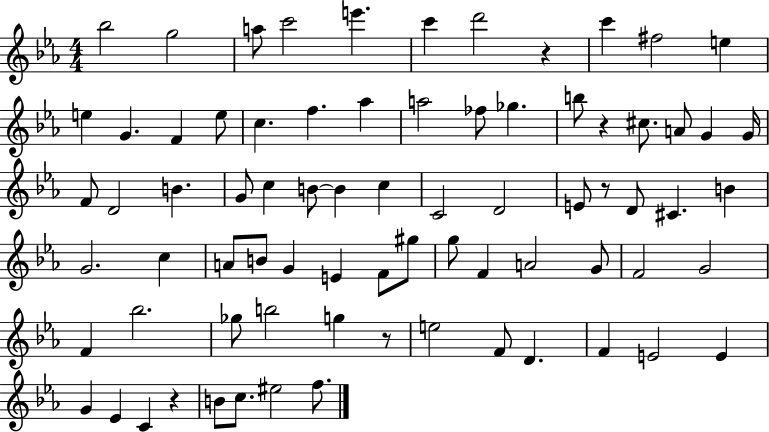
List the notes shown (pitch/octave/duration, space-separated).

Bb5/h G5/h A5/e C6/h E6/q. C6/q D6/h R/q C6/q F#5/h E5/q E5/q G4/q. F4/q E5/e C5/q. F5/q. Ab5/q A5/h Fb5/e Gb5/q. B5/e R/q C#5/e. A4/e G4/q G4/s F4/e D4/h B4/q. G4/e C5/q B4/e B4/q C5/q C4/h D4/h E4/e R/e D4/e C#4/q. B4/q G4/h. C5/q A4/e B4/e G4/q E4/q F4/e G#5/e G5/e F4/q A4/h G4/e F4/h G4/h F4/q Bb5/h. Gb5/e B5/h G5/q R/e E5/h F4/e D4/q. F4/q E4/h E4/q G4/q Eb4/q C4/q R/q B4/e C5/e. E#5/h F5/e.